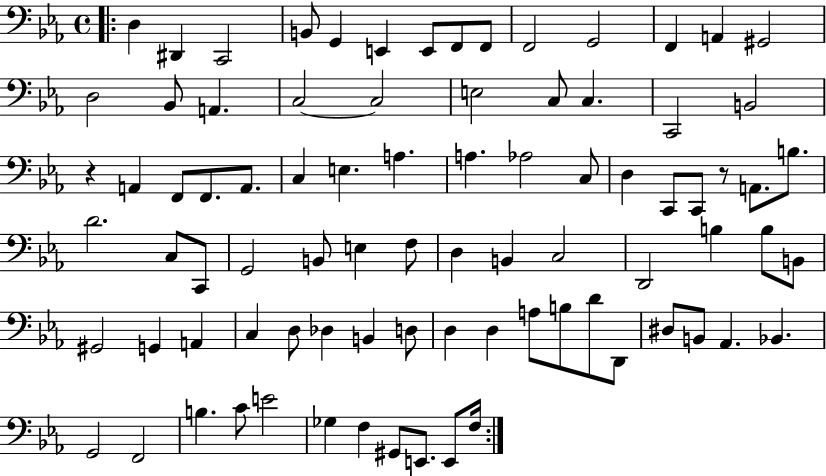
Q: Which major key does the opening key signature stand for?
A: Eb major